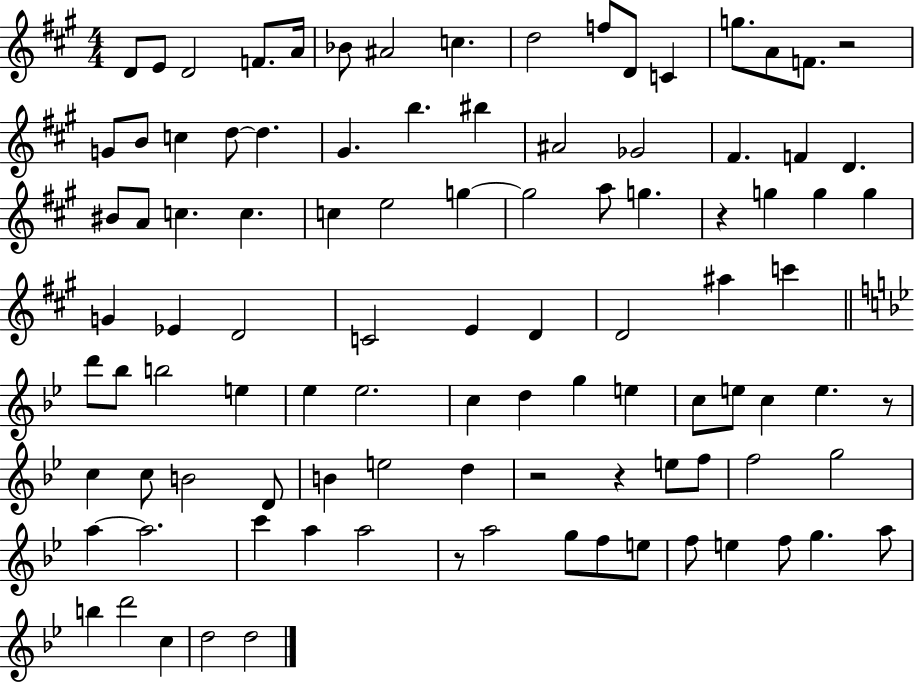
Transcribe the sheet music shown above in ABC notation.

X:1
T:
M:4/4
L:1/8
K:A
D E D4 =F3/2 A/2 | _B ^A4 =c3 | d4 =f D =C2 | =g3/2 A =F3/2 z4 |
=G B =c2 d- d3 | G3 b3 ^b2 | ^A4 _G4 | F3 =F2 D3 |
^B A =c3 =c3 | =c2 e4 =g2- | =g4 a =g3 | z2 =g2 =g2 =g2 |
=G2 _E2 D4 | =C4 E2 D2 | D4 ^a2 =c'2 ||
K:Bb
d' b =b4 =e2 | e2 e6 | c2 d2 g2 =e2 | c =e c2 =e3 z |
c2 c =B4 D | =B2 =e4 d2 | z4 z2 =e f | f4 g4 |
a2- a6 | c'2 a2 a4 | z a4 g f =e | f =e2 f g3 a |
=b2 d'4 c2 | d4 d4 |]